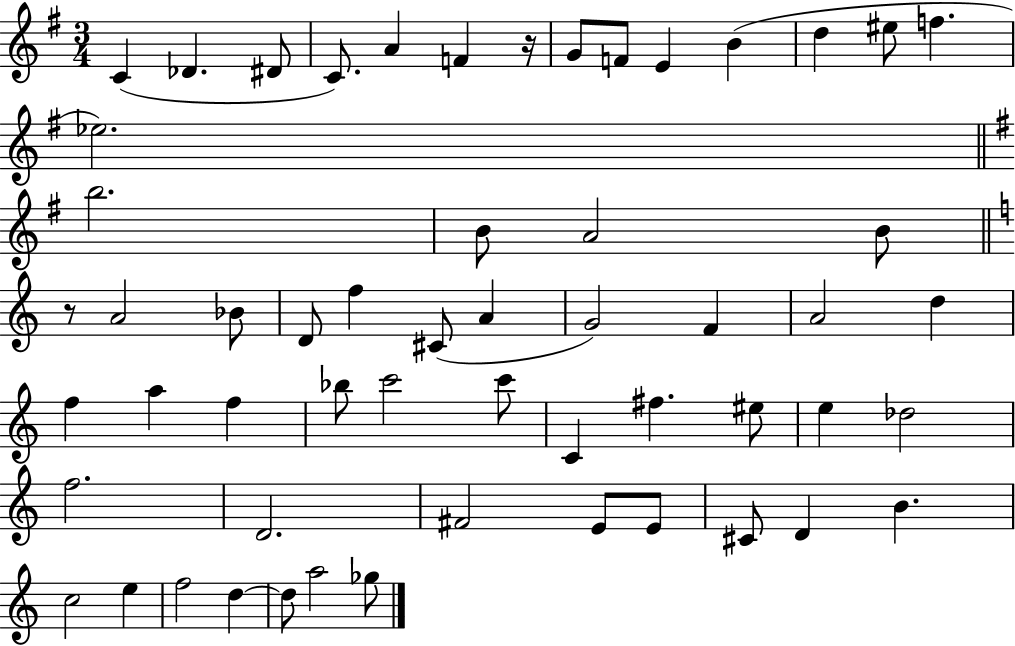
{
  \clef treble
  \numericTimeSignature
  \time 3/4
  \key g \major
  c'4( des'4. dis'8 | c'8.) a'4 f'4 r16 | g'8 f'8 e'4 b'4( | d''4 eis''8 f''4. | \break ees''2.) | \bar "||" \break \key g \major b''2. | b'8 a'2 b'8 | \bar "||" \break \key a \minor r8 a'2 bes'8 | d'8 f''4 cis'8( a'4 | g'2) f'4 | a'2 d''4 | \break f''4 a''4 f''4 | bes''8 c'''2 c'''8 | c'4 fis''4. eis''8 | e''4 des''2 | \break f''2. | d'2. | fis'2 e'8 e'8 | cis'8 d'4 b'4. | \break c''2 e''4 | f''2 d''4~ | d''8 a''2 ges''8 | \bar "|."
}